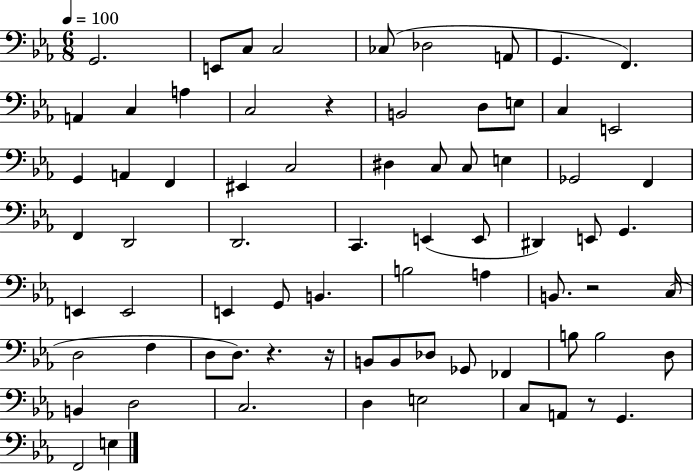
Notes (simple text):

G2/h. E2/e C3/e C3/h Cb3/e Db3/h A2/e G2/q. F2/q. A2/q C3/q A3/q C3/h R/q B2/h D3/e E3/e C3/q E2/h G2/q A2/q F2/q E#2/q C3/h D#3/q C3/e C3/e E3/q Gb2/h F2/q F2/q D2/h D2/h. C2/q. E2/q E2/e D#2/q E2/e G2/q. E2/q E2/h E2/q G2/e B2/q. B3/h A3/q B2/e. R/h C3/s D3/h F3/q D3/e D3/e. R/q. R/s B2/e B2/e Db3/e Gb2/e Fb2/q B3/e B3/h D3/e B2/q D3/h C3/h. D3/q E3/h C3/e A2/e R/e G2/q. F2/h E3/q